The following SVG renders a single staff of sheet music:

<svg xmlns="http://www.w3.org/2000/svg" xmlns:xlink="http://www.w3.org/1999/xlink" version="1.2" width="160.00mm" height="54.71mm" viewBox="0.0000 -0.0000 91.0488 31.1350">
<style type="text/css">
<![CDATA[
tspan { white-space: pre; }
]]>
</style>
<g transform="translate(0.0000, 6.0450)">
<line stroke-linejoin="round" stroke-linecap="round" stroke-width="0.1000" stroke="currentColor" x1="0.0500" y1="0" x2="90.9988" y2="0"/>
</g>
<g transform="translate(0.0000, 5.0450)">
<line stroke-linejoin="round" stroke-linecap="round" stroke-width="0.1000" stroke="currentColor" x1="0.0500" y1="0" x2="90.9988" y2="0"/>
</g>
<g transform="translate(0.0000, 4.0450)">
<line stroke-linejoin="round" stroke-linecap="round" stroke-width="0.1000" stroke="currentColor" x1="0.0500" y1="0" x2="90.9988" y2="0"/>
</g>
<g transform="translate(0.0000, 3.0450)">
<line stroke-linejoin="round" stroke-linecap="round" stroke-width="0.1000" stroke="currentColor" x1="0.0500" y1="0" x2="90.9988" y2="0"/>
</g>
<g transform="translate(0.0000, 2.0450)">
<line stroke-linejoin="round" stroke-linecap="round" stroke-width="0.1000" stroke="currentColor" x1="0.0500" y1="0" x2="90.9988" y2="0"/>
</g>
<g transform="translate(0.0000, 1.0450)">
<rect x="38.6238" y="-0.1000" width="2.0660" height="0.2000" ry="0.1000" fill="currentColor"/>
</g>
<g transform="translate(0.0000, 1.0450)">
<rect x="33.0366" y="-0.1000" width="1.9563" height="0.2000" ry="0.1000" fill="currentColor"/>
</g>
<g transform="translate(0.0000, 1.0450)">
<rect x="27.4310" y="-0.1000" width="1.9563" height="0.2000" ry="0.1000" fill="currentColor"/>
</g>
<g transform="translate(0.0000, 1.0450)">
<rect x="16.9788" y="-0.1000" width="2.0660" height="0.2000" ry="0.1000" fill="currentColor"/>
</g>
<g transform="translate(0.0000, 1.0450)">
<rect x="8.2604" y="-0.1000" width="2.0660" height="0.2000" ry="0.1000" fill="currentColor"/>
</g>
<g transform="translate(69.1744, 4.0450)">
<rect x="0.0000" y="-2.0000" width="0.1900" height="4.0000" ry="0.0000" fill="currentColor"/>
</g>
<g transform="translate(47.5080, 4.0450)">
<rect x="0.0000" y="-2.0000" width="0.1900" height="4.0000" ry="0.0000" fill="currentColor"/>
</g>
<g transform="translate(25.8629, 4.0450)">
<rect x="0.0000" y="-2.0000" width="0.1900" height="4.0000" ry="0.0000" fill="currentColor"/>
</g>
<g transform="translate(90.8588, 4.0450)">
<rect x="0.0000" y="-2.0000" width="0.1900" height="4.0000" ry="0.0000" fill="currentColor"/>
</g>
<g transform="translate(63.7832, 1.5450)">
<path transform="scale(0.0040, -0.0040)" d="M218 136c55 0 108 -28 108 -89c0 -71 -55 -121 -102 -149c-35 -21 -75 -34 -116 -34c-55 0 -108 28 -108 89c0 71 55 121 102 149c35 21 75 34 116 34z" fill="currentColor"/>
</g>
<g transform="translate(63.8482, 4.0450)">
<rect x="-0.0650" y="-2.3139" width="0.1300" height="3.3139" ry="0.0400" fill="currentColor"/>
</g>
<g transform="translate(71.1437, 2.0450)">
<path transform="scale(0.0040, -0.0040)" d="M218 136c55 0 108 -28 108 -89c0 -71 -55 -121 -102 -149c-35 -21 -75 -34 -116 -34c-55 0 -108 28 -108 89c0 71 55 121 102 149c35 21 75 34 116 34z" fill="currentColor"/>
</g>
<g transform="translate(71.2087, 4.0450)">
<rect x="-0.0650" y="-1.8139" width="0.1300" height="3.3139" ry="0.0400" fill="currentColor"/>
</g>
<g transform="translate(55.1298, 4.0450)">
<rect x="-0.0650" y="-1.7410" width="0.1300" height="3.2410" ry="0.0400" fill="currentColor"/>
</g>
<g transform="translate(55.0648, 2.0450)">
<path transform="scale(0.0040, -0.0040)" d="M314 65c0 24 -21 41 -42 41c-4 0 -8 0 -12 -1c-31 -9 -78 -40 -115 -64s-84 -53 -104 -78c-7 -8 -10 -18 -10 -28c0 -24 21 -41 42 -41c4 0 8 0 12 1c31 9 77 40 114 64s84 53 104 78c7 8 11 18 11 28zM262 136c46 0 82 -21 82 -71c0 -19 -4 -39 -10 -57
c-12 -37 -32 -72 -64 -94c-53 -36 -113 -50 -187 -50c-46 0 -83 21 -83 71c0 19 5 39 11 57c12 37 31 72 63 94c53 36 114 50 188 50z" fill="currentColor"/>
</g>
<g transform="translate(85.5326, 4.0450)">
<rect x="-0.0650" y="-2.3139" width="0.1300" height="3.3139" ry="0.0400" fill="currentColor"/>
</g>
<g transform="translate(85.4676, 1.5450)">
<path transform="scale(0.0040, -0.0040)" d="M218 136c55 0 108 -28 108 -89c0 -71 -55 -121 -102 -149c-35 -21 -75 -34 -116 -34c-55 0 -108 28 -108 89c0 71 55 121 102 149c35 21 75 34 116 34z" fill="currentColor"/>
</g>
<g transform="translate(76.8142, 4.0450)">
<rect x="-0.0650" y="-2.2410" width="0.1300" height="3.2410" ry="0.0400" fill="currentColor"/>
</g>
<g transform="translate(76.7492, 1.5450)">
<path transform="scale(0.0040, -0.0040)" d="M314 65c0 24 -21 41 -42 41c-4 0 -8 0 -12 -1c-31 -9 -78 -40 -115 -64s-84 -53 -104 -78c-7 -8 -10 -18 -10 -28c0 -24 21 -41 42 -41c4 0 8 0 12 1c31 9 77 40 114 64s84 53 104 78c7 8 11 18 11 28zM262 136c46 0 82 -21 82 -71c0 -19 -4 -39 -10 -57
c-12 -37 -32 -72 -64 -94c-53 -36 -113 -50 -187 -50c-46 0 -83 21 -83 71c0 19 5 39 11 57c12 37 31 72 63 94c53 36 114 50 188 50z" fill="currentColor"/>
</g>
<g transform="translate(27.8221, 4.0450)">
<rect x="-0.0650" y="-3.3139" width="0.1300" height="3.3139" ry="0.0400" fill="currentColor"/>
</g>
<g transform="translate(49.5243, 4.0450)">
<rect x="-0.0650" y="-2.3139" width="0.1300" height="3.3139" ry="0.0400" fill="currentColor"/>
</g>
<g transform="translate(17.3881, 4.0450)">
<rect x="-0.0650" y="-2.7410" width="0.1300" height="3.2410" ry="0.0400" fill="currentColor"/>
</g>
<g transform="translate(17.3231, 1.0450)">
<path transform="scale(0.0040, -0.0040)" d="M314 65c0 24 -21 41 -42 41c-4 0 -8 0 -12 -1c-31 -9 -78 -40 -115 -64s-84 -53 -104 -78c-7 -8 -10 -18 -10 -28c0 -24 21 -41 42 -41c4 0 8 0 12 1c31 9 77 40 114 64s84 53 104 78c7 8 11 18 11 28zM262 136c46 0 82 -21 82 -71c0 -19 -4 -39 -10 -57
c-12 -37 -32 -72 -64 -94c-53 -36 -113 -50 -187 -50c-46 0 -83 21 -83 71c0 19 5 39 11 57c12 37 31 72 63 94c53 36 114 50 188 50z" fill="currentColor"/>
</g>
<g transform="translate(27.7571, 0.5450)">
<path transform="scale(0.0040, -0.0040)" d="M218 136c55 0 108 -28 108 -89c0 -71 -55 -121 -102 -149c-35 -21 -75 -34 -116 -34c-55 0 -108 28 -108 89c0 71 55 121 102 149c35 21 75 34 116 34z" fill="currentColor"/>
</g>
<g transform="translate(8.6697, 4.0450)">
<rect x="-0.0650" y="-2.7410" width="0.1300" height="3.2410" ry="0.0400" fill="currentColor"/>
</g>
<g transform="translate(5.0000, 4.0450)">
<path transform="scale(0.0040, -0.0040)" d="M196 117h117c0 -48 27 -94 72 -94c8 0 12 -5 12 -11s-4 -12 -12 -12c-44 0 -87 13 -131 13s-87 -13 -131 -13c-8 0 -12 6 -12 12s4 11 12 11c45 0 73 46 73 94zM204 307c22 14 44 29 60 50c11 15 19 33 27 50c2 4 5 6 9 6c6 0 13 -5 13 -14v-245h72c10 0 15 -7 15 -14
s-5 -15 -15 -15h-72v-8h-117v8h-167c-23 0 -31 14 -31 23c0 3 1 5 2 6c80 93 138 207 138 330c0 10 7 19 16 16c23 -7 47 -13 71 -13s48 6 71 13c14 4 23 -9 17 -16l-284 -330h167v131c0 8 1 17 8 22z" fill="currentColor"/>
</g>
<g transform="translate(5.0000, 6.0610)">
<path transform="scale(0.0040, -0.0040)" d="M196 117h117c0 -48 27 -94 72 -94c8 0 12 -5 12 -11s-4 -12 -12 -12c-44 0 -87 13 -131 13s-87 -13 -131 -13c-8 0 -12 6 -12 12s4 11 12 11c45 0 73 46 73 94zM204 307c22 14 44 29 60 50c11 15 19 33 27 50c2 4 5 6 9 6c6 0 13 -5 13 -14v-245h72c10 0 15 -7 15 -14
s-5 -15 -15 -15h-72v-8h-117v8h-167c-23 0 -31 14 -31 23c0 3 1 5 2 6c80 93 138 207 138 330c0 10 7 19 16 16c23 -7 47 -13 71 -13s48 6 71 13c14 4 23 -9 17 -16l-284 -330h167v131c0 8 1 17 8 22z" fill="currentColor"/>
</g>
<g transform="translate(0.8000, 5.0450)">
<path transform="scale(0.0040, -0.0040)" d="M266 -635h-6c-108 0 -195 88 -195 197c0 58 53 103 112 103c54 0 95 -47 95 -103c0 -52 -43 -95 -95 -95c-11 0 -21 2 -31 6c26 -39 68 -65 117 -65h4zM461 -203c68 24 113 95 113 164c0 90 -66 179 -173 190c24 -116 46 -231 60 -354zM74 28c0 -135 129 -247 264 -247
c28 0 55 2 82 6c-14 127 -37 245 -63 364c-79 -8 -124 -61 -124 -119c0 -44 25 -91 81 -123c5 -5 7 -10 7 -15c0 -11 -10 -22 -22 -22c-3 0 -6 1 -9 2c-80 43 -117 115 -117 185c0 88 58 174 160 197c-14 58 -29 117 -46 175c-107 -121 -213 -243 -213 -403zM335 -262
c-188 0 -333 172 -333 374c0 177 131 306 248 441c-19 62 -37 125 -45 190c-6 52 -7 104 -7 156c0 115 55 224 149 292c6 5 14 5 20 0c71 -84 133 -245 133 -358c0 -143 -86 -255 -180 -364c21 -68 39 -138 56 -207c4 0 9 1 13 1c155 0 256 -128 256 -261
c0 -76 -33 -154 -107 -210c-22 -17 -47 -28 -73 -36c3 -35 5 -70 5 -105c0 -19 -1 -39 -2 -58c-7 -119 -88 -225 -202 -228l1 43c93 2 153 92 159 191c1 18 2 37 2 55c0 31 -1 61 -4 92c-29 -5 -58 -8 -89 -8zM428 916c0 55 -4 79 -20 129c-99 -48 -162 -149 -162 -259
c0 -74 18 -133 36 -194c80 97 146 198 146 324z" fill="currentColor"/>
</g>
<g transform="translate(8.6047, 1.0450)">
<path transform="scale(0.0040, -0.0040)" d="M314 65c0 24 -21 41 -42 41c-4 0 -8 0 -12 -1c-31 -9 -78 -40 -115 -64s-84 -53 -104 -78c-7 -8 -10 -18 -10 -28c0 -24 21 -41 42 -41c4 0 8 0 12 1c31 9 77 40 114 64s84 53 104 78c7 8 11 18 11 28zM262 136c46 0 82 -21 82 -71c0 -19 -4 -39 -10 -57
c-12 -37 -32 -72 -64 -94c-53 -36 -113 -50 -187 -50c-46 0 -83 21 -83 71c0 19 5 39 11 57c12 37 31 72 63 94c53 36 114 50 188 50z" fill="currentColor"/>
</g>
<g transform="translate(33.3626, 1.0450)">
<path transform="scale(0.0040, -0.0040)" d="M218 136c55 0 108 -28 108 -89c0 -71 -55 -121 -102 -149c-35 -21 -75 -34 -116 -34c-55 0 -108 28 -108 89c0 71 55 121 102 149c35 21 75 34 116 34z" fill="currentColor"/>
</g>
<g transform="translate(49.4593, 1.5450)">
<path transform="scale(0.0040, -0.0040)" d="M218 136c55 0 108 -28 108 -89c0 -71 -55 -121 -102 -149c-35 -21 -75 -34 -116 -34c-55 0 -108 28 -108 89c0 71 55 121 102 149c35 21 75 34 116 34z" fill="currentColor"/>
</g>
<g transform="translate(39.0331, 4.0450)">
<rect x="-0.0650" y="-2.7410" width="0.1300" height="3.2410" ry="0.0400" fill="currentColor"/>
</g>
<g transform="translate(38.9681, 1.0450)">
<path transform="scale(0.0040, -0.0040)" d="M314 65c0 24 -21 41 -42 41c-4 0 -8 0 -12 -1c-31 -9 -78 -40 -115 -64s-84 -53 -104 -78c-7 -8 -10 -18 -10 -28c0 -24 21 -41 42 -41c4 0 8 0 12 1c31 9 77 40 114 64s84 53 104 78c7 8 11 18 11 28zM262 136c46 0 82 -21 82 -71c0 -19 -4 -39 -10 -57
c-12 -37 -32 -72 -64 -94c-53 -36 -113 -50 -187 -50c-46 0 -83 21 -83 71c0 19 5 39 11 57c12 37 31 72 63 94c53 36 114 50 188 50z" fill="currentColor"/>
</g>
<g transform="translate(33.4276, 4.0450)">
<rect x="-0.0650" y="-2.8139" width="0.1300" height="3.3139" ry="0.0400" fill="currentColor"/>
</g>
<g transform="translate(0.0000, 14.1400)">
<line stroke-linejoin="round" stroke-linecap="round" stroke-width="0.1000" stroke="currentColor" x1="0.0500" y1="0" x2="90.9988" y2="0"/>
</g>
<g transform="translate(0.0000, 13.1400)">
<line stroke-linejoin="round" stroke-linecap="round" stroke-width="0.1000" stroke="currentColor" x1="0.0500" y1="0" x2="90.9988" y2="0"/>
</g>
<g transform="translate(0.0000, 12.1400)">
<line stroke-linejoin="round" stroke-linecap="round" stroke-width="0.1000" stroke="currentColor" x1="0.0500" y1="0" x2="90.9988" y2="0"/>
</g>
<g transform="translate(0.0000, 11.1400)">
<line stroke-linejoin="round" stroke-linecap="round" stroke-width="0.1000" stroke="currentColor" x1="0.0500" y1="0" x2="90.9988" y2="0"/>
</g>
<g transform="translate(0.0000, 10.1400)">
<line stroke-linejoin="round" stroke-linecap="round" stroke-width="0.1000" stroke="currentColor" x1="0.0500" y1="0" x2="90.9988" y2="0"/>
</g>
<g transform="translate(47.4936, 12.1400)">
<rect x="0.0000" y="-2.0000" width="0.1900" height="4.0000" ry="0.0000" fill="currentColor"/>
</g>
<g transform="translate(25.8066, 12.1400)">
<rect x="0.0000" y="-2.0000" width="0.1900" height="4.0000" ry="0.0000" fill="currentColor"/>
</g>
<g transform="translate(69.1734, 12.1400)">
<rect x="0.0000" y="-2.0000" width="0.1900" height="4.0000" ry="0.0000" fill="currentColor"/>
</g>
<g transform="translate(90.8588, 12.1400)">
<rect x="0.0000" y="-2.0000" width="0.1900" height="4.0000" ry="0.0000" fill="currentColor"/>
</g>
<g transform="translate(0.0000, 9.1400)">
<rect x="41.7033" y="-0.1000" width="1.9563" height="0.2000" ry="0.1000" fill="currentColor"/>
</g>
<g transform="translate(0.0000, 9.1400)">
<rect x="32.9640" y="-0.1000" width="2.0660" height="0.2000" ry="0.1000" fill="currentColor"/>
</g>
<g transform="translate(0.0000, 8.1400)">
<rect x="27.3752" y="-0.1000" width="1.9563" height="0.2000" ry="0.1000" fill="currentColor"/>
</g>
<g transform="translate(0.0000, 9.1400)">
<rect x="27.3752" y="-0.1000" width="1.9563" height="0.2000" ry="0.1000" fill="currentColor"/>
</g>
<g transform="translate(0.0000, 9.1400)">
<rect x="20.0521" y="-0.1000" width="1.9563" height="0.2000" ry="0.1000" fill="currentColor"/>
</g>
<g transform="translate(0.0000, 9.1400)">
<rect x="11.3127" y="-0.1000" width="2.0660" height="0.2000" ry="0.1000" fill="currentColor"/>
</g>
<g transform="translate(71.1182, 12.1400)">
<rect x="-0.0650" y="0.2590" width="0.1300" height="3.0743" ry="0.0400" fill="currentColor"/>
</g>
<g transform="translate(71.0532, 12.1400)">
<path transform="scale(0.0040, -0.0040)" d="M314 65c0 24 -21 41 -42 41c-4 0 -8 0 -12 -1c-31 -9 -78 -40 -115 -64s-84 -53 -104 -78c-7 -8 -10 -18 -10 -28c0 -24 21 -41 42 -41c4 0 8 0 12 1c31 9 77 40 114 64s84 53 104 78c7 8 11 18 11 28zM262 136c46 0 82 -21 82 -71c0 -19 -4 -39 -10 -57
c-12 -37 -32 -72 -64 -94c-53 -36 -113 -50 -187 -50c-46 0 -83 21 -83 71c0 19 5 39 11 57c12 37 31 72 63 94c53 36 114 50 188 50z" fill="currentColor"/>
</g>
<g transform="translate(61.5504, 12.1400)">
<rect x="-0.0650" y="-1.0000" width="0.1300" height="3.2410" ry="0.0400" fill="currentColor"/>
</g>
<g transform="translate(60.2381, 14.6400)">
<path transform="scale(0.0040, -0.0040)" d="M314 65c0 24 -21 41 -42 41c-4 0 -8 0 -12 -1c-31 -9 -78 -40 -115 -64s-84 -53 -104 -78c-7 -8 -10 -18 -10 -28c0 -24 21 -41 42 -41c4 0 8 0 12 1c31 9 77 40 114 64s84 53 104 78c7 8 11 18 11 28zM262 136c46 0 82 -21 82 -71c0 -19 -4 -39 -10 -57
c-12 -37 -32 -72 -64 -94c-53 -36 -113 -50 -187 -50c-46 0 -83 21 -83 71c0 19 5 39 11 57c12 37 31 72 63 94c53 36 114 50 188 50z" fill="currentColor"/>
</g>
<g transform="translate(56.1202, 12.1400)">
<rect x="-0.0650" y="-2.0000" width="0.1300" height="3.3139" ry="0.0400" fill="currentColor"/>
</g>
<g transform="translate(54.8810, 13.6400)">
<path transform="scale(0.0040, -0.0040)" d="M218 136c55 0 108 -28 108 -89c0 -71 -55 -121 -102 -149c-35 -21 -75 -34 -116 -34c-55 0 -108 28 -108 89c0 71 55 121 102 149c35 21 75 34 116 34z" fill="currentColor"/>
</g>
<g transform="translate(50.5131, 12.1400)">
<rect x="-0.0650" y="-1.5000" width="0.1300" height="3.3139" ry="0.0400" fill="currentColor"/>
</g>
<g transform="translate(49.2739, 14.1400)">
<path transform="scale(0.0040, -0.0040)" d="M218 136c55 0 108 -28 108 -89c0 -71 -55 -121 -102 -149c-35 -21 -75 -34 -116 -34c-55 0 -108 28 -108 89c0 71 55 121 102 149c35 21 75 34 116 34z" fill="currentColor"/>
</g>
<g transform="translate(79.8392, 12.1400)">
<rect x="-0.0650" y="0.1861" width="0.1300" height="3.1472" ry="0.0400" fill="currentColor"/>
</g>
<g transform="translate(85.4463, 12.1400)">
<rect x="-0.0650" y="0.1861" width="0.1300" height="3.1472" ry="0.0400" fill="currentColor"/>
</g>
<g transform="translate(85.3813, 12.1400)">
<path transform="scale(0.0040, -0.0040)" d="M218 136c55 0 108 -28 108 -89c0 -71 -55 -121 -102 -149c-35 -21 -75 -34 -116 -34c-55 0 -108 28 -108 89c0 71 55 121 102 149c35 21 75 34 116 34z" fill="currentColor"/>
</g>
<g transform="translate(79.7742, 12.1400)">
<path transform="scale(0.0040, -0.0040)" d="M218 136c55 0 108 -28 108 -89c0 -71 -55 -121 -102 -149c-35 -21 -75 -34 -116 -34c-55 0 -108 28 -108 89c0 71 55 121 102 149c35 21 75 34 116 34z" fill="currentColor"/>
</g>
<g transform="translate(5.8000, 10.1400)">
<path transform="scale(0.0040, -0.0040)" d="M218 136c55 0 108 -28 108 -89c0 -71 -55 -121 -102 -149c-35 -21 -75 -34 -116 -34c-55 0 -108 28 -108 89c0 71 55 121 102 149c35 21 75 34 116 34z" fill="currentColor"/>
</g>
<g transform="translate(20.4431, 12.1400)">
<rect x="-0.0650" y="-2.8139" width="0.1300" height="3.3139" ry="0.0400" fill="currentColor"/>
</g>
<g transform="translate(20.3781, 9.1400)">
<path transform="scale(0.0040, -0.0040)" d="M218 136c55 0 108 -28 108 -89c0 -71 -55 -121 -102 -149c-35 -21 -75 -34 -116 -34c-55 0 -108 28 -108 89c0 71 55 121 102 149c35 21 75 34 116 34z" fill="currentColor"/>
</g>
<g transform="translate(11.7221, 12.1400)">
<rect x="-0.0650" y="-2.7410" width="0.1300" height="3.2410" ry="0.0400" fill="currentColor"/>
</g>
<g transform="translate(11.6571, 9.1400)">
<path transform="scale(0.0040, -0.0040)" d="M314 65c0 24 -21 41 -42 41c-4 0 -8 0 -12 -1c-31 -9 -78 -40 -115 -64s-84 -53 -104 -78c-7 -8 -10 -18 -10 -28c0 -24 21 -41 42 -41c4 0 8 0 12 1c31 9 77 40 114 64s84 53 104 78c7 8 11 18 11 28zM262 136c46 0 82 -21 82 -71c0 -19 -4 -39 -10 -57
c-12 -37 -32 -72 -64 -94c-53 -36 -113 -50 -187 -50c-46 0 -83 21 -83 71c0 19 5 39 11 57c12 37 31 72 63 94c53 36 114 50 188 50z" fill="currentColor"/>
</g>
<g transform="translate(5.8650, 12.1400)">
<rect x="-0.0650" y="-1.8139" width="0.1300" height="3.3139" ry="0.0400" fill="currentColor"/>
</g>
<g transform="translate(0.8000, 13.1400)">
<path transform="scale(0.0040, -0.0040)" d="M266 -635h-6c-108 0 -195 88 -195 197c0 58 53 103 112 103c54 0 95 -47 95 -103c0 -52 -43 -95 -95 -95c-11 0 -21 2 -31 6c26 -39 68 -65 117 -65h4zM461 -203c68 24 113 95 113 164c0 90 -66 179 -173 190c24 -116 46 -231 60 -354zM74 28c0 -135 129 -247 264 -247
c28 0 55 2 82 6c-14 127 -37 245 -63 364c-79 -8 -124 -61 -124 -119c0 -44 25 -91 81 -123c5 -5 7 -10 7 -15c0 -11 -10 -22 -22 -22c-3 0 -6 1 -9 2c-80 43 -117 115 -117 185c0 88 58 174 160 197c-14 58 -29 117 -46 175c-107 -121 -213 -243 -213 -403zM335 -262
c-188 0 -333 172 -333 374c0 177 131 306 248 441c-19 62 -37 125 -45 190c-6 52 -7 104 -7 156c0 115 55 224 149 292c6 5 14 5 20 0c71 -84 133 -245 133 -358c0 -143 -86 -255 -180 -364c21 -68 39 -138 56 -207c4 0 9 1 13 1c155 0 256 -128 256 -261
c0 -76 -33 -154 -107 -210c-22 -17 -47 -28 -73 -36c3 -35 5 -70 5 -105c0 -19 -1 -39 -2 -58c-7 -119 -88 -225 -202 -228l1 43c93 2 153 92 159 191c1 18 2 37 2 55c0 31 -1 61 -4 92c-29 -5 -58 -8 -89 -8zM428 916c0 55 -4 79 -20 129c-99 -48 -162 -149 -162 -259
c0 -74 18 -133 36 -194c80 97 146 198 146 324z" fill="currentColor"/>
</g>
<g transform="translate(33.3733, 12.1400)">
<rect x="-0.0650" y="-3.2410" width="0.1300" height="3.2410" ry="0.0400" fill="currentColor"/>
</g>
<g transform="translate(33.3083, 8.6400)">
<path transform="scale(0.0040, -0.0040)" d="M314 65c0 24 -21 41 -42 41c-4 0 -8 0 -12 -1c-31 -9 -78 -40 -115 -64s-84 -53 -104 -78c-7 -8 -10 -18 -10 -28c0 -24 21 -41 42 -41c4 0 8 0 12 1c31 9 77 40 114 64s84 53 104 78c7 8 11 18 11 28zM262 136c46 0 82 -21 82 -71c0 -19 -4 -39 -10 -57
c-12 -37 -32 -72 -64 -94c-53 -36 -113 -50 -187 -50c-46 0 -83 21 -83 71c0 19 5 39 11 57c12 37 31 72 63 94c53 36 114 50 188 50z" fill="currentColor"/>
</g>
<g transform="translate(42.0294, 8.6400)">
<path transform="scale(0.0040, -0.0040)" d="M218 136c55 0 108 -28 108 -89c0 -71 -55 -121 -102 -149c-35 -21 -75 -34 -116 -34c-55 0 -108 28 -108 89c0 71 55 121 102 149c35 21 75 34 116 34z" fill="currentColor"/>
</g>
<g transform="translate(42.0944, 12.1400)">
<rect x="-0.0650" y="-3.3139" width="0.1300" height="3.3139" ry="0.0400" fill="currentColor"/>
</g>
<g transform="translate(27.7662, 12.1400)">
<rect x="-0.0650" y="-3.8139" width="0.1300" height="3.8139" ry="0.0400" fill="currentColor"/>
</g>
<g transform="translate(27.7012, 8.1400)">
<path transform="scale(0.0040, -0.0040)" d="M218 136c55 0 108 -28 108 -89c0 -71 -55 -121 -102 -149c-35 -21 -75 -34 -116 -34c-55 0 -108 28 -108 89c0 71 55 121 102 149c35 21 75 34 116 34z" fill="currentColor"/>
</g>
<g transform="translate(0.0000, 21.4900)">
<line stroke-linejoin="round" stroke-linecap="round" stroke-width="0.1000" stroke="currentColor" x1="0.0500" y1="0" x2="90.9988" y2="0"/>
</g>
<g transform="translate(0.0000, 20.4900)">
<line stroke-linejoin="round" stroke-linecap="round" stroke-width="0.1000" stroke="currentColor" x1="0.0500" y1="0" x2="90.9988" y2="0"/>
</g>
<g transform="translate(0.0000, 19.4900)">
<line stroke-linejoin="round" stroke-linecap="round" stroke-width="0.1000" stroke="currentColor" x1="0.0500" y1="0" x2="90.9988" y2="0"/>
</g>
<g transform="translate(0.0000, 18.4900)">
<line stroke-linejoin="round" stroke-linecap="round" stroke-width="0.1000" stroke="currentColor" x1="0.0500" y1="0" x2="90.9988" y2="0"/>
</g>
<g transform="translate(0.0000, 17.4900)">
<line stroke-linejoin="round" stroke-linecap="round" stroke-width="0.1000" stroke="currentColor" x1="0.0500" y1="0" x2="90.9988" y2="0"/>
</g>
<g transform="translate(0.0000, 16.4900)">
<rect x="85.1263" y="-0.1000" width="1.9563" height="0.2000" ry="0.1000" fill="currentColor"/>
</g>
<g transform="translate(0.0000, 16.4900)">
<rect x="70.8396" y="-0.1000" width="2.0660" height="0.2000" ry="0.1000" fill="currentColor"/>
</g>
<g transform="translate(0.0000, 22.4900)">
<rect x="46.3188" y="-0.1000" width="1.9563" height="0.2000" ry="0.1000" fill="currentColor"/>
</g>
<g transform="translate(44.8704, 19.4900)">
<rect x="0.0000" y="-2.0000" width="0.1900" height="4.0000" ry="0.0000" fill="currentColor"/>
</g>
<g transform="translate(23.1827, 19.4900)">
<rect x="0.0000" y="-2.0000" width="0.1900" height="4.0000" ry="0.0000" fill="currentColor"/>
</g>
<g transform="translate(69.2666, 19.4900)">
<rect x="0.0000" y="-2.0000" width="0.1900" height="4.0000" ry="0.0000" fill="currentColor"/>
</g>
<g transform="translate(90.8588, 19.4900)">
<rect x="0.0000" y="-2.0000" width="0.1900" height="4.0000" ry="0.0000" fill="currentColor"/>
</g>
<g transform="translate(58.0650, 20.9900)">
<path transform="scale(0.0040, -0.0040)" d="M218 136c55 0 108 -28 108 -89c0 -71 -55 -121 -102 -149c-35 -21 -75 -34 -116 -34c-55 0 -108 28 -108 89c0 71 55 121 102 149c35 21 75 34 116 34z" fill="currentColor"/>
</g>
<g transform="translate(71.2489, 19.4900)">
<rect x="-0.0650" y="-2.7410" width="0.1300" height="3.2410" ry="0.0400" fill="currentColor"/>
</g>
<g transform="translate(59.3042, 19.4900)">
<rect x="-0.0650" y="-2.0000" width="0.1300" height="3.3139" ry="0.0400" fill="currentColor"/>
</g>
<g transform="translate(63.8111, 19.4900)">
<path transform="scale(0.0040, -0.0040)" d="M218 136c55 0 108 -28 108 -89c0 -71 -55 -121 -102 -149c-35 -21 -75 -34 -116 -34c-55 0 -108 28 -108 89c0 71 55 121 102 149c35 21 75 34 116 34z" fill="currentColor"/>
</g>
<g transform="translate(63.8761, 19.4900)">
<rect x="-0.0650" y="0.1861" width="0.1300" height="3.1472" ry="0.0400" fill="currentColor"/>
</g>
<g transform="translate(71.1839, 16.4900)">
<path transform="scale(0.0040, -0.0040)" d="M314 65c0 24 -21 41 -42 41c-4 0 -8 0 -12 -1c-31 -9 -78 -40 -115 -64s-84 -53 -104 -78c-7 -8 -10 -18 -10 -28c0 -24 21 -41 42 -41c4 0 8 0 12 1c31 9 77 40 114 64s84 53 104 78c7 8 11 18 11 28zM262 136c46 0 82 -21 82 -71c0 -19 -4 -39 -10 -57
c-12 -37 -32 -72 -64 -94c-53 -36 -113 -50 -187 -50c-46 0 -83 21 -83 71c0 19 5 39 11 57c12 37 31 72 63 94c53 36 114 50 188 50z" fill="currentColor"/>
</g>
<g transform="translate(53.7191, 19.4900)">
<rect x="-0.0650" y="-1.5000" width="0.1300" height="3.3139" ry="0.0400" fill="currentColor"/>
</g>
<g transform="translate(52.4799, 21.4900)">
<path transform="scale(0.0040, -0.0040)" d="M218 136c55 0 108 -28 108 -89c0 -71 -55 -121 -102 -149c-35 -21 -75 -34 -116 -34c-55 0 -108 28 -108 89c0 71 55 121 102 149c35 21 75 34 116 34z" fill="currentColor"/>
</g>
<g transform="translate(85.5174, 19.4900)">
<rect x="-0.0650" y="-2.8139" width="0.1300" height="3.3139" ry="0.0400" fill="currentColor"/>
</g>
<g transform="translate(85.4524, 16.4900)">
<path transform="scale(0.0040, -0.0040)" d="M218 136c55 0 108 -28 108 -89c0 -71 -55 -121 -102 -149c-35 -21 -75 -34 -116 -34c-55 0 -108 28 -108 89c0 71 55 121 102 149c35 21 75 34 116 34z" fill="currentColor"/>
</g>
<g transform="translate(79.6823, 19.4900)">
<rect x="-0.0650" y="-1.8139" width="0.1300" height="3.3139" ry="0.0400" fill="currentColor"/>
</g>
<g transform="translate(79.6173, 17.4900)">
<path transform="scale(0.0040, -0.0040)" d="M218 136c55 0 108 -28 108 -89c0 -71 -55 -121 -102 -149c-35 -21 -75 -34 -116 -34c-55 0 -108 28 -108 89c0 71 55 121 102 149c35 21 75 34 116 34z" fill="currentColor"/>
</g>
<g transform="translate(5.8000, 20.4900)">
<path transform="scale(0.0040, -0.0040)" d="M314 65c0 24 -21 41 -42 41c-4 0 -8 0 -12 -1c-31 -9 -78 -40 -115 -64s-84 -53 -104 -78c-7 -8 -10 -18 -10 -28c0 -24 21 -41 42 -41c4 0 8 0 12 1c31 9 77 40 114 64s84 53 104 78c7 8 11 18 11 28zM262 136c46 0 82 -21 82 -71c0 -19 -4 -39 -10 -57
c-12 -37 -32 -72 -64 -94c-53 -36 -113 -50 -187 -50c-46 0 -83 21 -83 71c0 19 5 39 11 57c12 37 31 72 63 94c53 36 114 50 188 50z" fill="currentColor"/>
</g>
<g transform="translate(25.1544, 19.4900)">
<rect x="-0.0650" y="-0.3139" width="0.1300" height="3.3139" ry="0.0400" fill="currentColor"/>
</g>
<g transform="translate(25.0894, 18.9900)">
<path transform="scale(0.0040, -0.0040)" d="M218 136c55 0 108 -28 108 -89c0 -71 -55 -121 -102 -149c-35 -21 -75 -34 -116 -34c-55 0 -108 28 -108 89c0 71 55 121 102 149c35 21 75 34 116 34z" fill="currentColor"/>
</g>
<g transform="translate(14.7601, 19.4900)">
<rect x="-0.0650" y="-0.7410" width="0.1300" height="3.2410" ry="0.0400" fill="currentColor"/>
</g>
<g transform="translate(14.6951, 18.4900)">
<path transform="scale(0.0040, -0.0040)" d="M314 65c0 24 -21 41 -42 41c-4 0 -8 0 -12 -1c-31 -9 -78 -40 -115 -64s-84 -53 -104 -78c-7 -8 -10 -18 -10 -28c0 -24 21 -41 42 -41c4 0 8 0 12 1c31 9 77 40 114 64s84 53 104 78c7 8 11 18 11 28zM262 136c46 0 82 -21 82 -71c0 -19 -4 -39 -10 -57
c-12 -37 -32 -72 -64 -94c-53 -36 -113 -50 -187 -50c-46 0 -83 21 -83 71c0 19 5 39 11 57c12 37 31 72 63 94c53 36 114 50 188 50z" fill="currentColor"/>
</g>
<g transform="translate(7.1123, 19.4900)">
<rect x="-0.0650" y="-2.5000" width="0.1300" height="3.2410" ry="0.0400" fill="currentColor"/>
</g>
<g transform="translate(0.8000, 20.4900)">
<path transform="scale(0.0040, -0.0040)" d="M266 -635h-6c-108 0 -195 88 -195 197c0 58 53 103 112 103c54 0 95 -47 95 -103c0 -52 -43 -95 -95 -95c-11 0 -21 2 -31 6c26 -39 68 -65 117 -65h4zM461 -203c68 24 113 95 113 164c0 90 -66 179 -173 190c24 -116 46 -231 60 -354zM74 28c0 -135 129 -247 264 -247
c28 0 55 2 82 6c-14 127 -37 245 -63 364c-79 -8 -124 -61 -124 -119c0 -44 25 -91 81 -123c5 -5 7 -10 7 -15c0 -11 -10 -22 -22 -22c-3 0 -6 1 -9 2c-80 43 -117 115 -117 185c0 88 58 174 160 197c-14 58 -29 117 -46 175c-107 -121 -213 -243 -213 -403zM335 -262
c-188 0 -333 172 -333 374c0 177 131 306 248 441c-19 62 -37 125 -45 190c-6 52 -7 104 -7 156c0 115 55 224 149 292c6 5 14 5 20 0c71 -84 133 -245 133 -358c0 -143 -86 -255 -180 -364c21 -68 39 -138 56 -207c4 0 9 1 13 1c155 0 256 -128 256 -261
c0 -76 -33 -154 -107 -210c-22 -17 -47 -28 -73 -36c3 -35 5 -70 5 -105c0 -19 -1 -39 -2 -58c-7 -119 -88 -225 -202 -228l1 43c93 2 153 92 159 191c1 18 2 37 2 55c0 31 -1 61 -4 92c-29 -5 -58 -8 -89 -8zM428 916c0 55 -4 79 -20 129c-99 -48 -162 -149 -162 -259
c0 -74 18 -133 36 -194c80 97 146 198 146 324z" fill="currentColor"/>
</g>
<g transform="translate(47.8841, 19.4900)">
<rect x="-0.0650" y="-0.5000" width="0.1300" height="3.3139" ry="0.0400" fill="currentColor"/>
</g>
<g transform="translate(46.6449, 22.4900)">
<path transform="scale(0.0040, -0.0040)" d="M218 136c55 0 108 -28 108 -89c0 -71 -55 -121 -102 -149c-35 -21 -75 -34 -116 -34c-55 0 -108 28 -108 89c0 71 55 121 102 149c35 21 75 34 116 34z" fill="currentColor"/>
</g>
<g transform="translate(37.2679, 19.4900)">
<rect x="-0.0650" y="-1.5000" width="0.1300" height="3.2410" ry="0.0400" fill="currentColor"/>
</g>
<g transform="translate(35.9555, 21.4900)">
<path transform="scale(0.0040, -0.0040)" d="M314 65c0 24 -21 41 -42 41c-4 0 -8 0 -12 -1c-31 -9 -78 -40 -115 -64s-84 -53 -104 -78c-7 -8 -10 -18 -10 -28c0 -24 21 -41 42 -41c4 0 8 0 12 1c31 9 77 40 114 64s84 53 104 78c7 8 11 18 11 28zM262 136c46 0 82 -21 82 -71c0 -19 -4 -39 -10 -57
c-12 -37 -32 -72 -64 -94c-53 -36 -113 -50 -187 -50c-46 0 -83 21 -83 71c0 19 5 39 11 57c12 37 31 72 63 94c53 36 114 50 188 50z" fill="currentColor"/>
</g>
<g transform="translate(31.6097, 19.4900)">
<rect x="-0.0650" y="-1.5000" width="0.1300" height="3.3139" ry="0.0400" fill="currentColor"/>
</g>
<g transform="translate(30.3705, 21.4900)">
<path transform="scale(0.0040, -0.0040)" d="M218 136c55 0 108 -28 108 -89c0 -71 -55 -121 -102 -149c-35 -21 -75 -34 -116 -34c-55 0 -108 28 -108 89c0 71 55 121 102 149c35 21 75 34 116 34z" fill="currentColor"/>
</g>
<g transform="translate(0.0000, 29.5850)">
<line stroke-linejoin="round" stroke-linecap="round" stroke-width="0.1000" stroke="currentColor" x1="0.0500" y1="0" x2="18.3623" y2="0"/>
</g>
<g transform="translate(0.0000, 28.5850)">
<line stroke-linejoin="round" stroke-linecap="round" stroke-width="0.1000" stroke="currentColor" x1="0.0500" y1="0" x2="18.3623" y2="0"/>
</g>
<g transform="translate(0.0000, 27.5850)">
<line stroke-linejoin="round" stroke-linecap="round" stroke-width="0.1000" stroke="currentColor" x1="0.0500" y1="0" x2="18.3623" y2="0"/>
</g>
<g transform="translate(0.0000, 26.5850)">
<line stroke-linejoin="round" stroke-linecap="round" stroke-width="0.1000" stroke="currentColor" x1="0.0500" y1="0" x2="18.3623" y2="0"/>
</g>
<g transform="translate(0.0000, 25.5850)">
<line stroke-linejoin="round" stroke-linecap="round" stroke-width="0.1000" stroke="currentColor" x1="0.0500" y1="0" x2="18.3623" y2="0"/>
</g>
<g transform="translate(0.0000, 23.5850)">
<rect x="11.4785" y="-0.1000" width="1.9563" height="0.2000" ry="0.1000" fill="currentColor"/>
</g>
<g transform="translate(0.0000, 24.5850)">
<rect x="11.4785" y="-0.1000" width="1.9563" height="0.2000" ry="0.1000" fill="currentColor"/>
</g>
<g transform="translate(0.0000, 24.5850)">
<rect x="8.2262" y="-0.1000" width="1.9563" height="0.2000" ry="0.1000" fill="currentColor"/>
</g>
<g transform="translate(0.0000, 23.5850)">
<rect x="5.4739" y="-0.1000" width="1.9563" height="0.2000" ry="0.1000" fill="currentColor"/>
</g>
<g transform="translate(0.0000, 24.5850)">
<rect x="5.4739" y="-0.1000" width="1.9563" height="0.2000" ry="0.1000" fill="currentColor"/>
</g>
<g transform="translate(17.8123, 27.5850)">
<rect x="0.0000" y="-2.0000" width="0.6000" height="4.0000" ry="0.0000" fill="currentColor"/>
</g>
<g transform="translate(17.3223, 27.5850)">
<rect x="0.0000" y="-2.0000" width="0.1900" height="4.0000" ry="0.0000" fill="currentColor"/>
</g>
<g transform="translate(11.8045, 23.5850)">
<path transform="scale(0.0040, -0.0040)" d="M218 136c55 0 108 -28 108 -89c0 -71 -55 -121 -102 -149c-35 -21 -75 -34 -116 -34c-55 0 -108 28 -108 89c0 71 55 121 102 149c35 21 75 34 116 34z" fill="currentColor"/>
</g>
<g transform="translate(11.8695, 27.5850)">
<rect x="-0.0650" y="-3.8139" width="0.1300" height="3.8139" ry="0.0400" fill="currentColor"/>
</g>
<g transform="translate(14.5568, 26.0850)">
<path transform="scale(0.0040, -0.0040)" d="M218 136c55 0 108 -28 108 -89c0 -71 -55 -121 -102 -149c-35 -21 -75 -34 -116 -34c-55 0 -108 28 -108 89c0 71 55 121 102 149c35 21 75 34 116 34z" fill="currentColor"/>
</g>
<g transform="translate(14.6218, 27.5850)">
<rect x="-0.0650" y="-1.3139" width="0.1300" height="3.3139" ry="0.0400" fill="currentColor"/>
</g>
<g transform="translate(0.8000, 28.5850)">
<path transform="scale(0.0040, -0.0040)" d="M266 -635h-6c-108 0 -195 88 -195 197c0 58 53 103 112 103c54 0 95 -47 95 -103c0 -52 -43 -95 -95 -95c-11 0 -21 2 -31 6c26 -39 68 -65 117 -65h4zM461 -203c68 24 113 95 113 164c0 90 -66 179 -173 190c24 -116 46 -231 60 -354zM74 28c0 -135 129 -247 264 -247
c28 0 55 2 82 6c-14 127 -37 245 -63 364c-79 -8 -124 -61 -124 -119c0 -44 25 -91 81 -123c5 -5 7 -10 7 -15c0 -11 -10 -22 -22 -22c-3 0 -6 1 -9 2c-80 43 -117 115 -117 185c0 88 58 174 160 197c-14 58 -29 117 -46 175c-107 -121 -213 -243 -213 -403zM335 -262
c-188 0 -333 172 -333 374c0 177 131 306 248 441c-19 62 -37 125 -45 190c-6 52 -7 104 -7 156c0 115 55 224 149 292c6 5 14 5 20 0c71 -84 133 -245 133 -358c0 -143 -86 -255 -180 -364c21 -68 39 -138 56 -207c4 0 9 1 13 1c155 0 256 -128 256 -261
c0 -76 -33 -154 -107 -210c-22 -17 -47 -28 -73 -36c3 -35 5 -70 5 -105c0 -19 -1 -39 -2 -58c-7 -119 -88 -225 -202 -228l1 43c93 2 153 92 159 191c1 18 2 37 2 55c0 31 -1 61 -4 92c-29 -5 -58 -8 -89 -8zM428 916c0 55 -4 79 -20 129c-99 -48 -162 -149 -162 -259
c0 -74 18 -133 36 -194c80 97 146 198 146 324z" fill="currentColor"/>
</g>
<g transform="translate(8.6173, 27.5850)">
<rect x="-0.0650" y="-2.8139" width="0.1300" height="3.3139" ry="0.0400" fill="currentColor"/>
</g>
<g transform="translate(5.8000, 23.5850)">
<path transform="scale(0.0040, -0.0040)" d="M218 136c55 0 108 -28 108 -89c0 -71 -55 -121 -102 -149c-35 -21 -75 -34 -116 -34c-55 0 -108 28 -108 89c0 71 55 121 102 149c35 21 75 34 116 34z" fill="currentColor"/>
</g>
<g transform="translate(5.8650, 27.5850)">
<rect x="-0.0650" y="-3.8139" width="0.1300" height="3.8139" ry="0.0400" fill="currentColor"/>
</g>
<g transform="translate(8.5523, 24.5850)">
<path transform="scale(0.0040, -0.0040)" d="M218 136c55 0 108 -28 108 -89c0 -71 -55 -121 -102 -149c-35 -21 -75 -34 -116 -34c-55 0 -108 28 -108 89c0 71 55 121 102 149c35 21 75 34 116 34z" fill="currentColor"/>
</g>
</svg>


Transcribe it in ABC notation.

X:1
T:
M:4/4
L:1/8
K:C
a4 a4 | b2 a2 a4 | g2 f4 g2 | f2 g4 g2 |
f2 a4 a2 | c'2 b4 b2 | E2 F2 D4 | B4 B2 B2 |
G4 d4 | c2 E2 E4 | C2 E2 F2 B2 | a4 f2 a2 |
c'2 a2 c'2 e2 |]